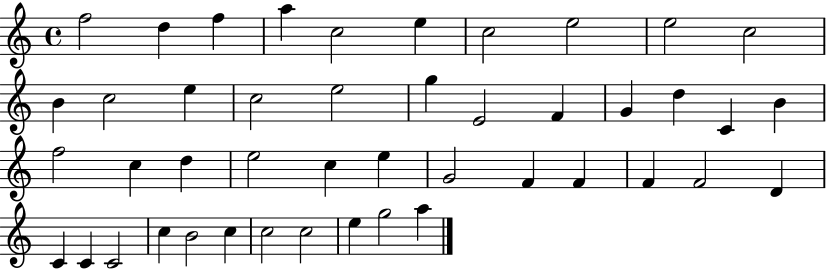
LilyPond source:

{
  \clef treble
  \time 4/4
  \defaultTimeSignature
  \key c \major
  f''2 d''4 f''4 | a''4 c''2 e''4 | c''2 e''2 | e''2 c''2 | \break b'4 c''2 e''4 | c''2 e''2 | g''4 e'2 f'4 | g'4 d''4 c'4 b'4 | \break f''2 c''4 d''4 | e''2 c''4 e''4 | g'2 f'4 f'4 | f'4 f'2 d'4 | \break c'4 c'4 c'2 | c''4 b'2 c''4 | c''2 c''2 | e''4 g''2 a''4 | \break \bar "|."
}